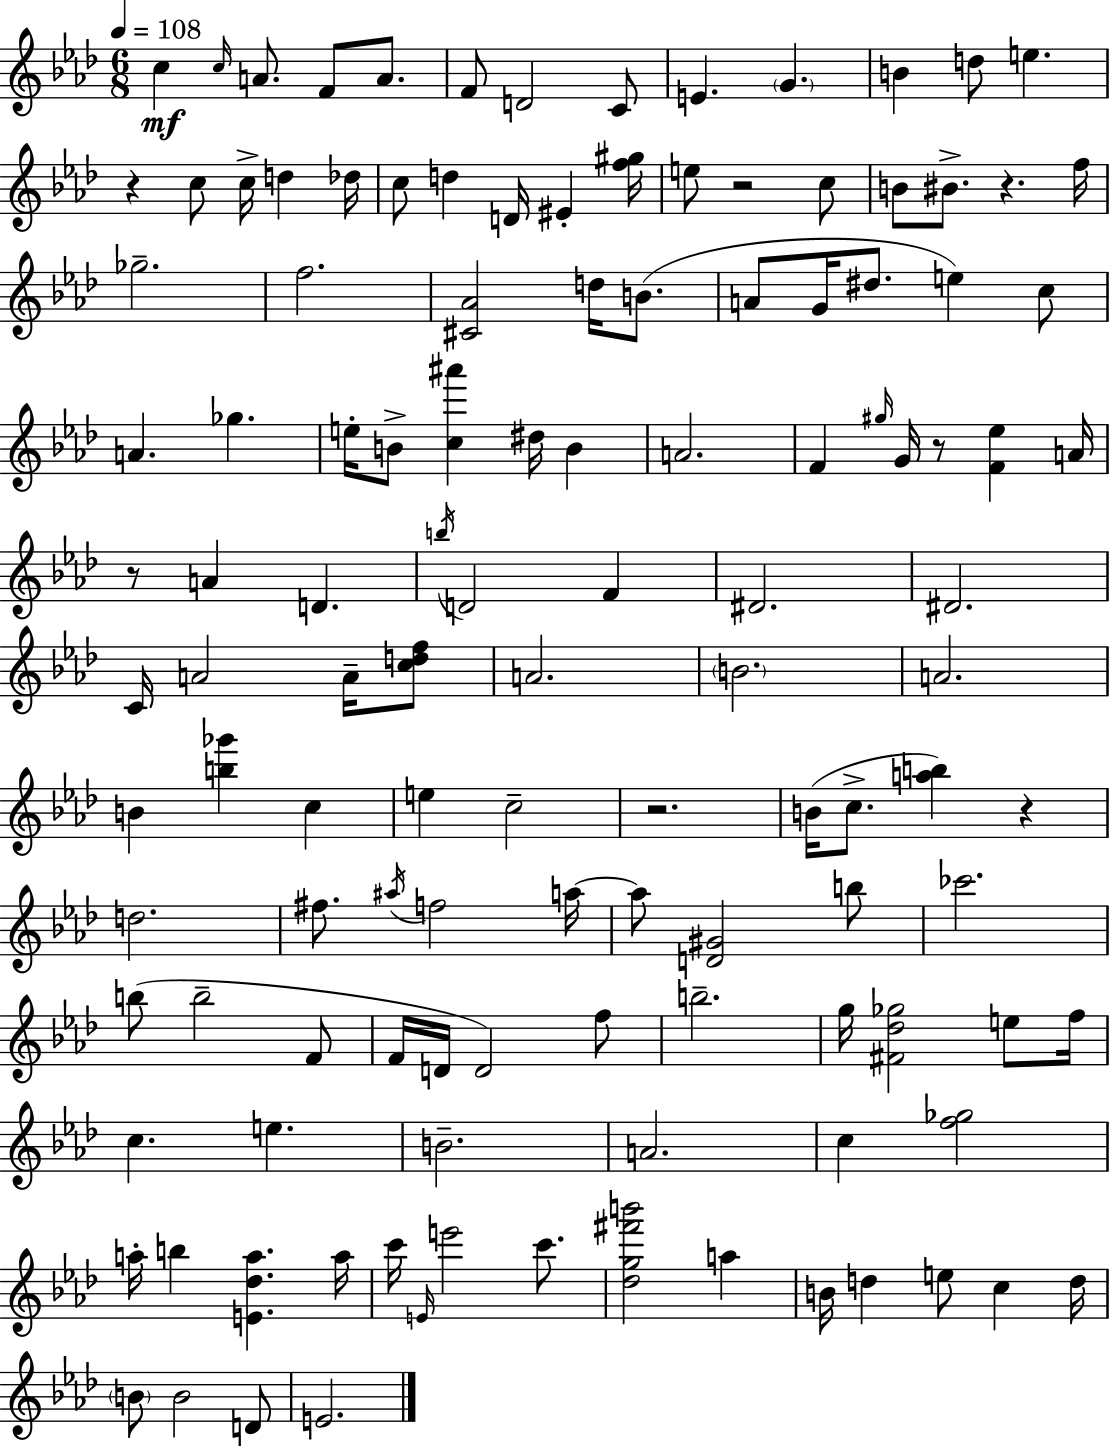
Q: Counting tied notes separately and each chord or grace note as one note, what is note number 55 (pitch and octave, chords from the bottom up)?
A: F4